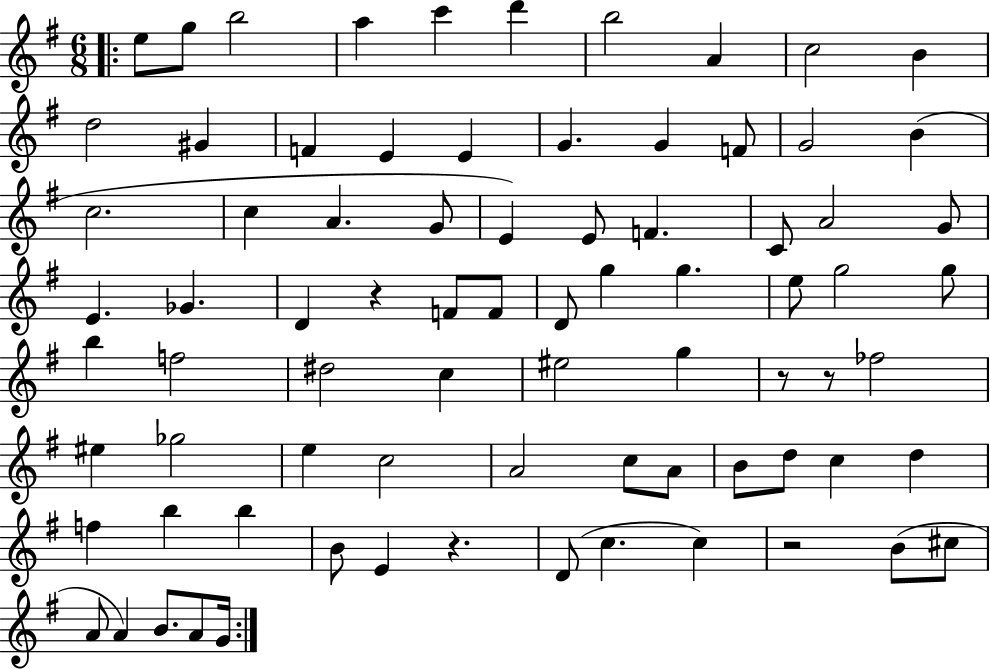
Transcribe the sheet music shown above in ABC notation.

X:1
T:
M:6/8
L:1/8
K:G
|: e g b4 | a2 c'2 d'2 | b4 A2 | c4 B2 |
d4 ^G2 | =F2 E2 E2 | G3 G2 =F | G4 (B2 |
c6 | c2 A3 G | E2) E =F3 | C A4 G |
E3 _G3 | D2 z2 =F =F | D g2 g3 | e g4 g |
b2 =f4 | ^d4 c2 | ^e4 g2 | z z _f4 |
^e2 _g4 | e2 c4 | A4 c A | B d c2 d2 |
=f2 b2 b2 | B E2 z3 | (D c3 c2) | z4 (B ^c |
A A2) B3/2 A G/2 :|